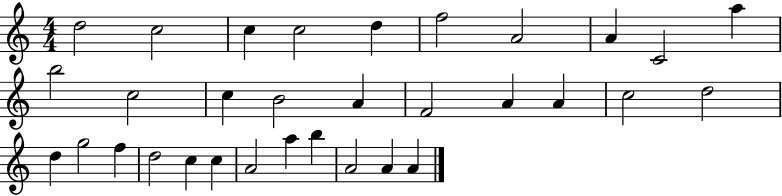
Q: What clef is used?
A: treble